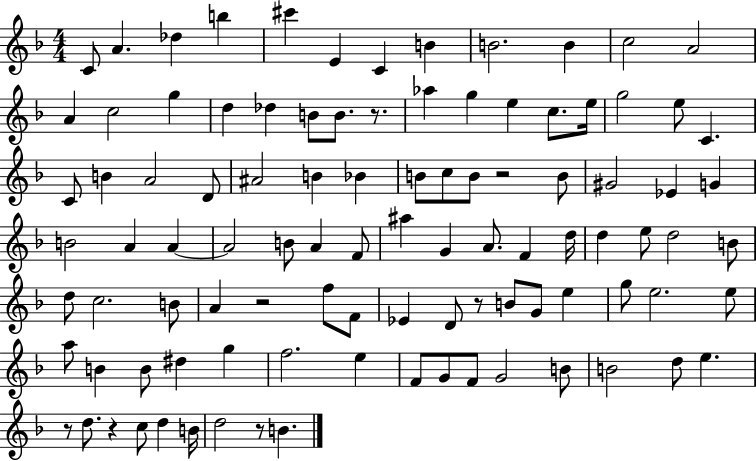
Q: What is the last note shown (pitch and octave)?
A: B4